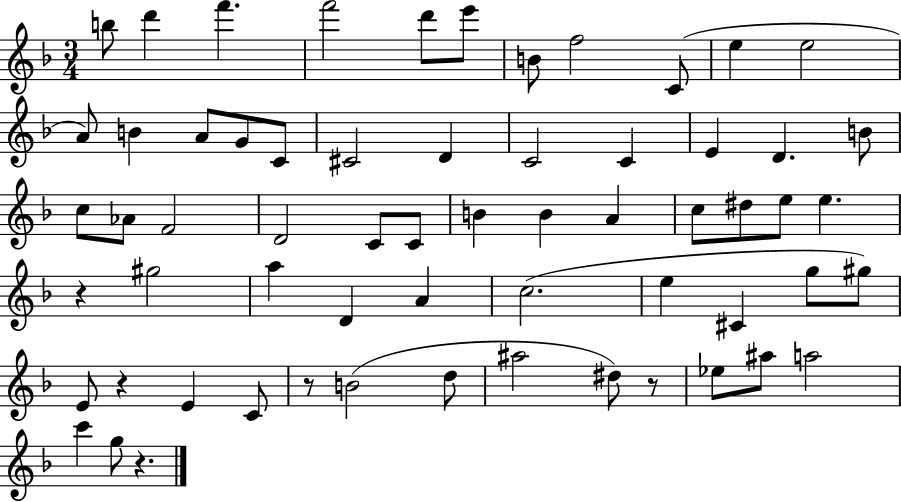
X:1
T:
M:3/4
L:1/8
K:F
=b d'2 f'3 | f'4 d' e' | =B f4 (C | e2 e4 |
A) =B2 A G C | ^C4 D2 | C4 C2 | E2 D3 =B |
c _A F4 | D4 C C | =B2 =B2 A2 | c ^d e e3 |
z2 ^g4 | a2 D2 A2 | (c6 | e2 ^C2 g ^g) |
E z2 E2 C | z (=B4 d | ^a4 ^d) z | _e ^a =a4 |
c'2 g z3 |]